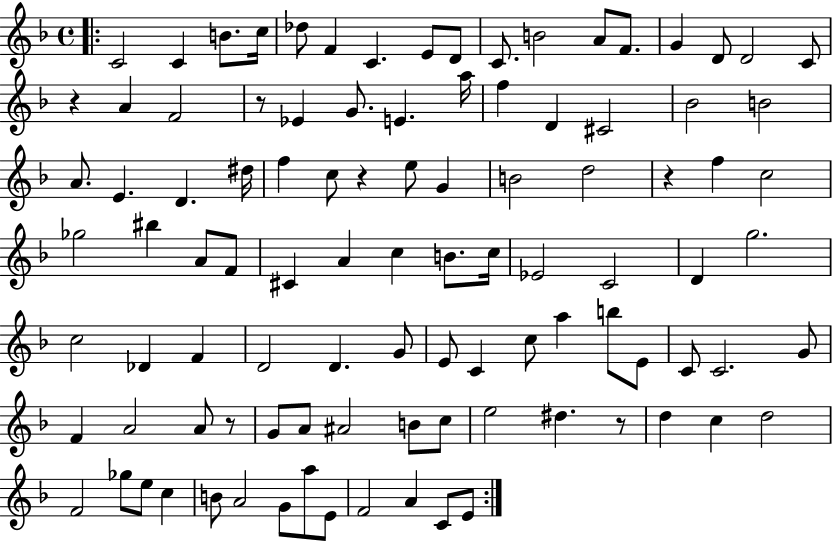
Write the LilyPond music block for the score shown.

{
  \clef treble
  \time 4/4
  \defaultTimeSignature
  \key f \major
  \repeat volta 2 { \bar ".|:" c'2 c'4 b'8. c''16 | des''8 f'4 c'4. e'8 d'8 | c'8. b'2 a'8 f'8. | g'4 d'8 d'2 c'8 | \break r4 a'4 f'2 | r8 ees'4 g'8. e'4. a''16 | f''4 d'4 cis'2 | bes'2 b'2 | \break a'8. e'4. d'4. dis''16 | f''4 c''8 r4 e''8 g'4 | b'2 d''2 | r4 f''4 c''2 | \break ges''2 bis''4 a'8 f'8 | cis'4 a'4 c''4 b'8. c''16 | ees'2 c'2 | d'4 g''2. | \break c''2 des'4 f'4 | d'2 d'4. g'8 | e'8 c'4 c''8 a''4 b''8 e'8 | c'8 c'2. g'8 | \break f'4 a'2 a'8 r8 | g'8 a'8 ais'2 b'8 c''8 | e''2 dis''4. r8 | d''4 c''4 d''2 | \break f'2 ges''8 e''8 c''4 | b'8 a'2 g'8 a''8 e'8 | f'2 a'4 c'8 e'8 | }
}